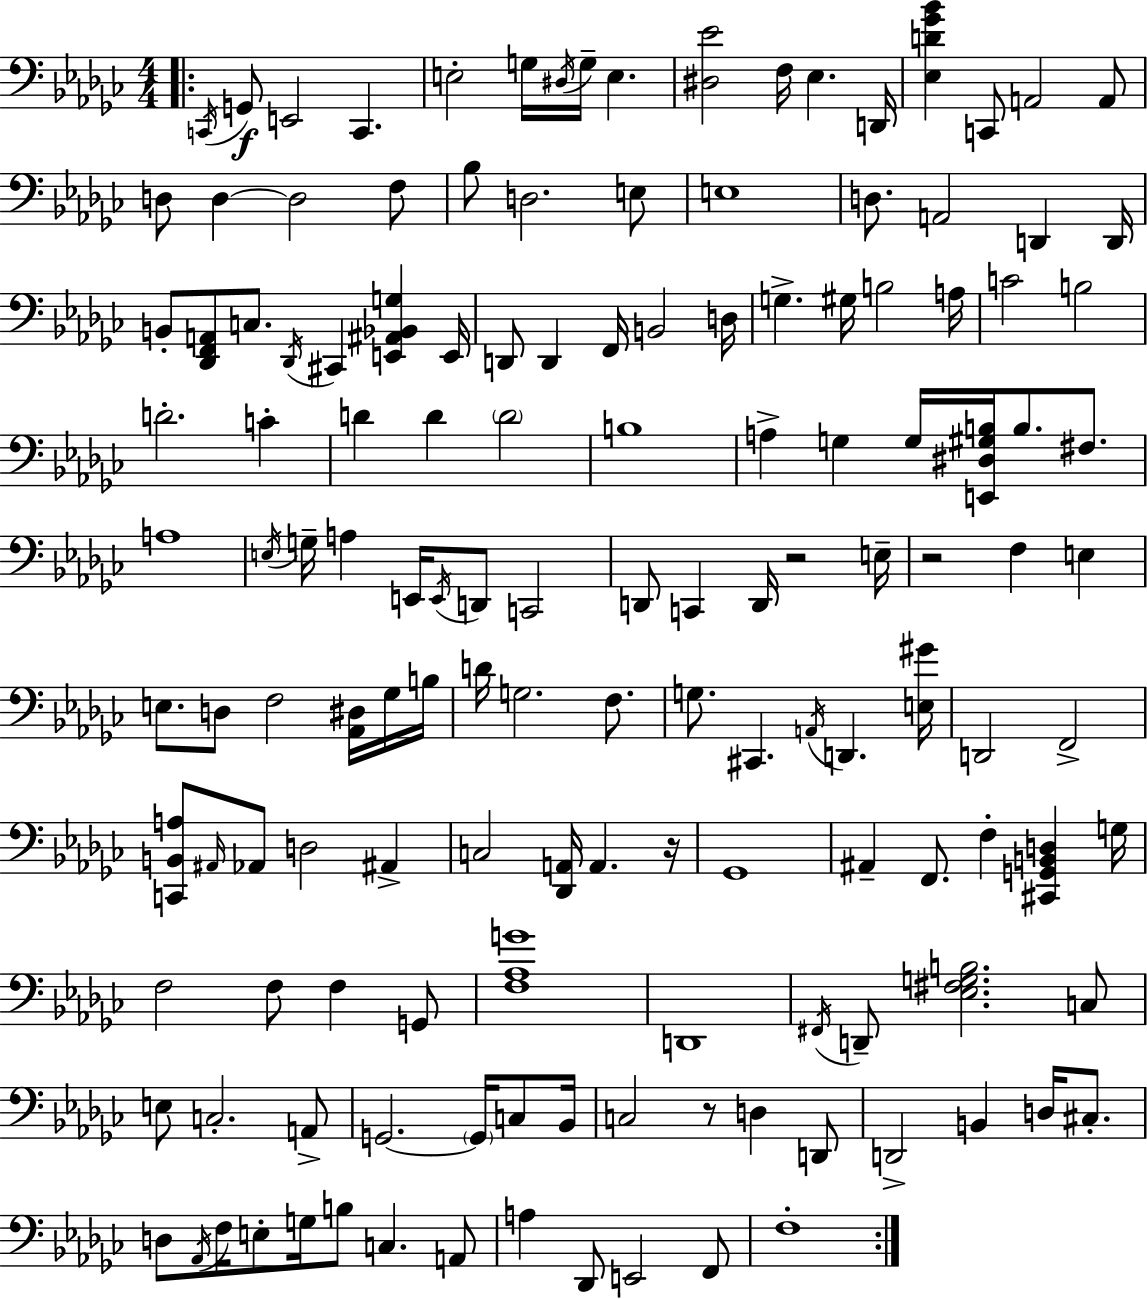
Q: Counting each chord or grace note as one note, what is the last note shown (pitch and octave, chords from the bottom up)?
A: F3